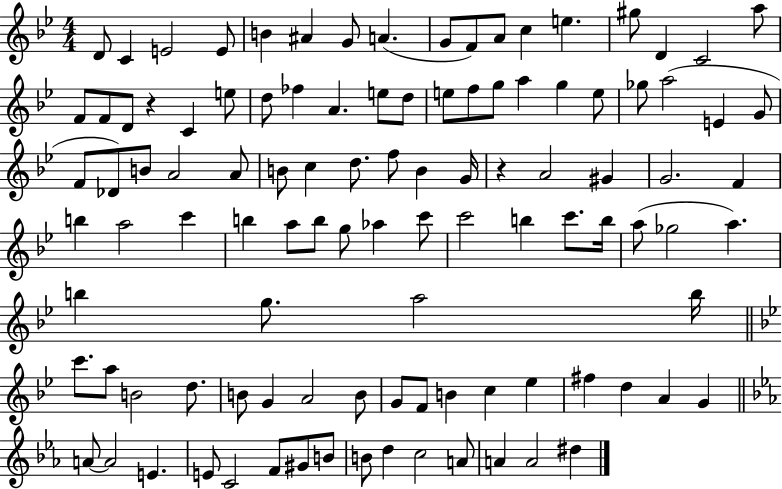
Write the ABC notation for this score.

X:1
T:
M:4/4
L:1/8
K:Bb
D C2 =E4 =E | =B2 ^A2 G (=A3 | G F) A c2 =e3 | ^g D2 C4 a |
F F D z2 C2 =e | d _f2 A3 =e d | =e f g a2 g2 =e | _g (a4 =E2 =G |
F _D) =B A4 A | =B c2 d3/2 f =B2 G/2 | z2 A4 ^G2 | G6 F2 |
=b2 a4 c'2 | =b2 a =b g _a2 c' | c'4 =b2 c'3/2 =b/2 | (a _g4 a3) |
=b2 g3/2 a4 =b/2 ||
K:Gm
c'3/2 a =B4 d3/2 | =B G2 A4 =B | G F =B2 c2 e2 | ^f2 d2 A2 G2 ||
K:Eb
=A- =A4 =E3 | =E C4 F ^G =B | =B d2 c4 =A | =A2 =A4 ^d2 |]